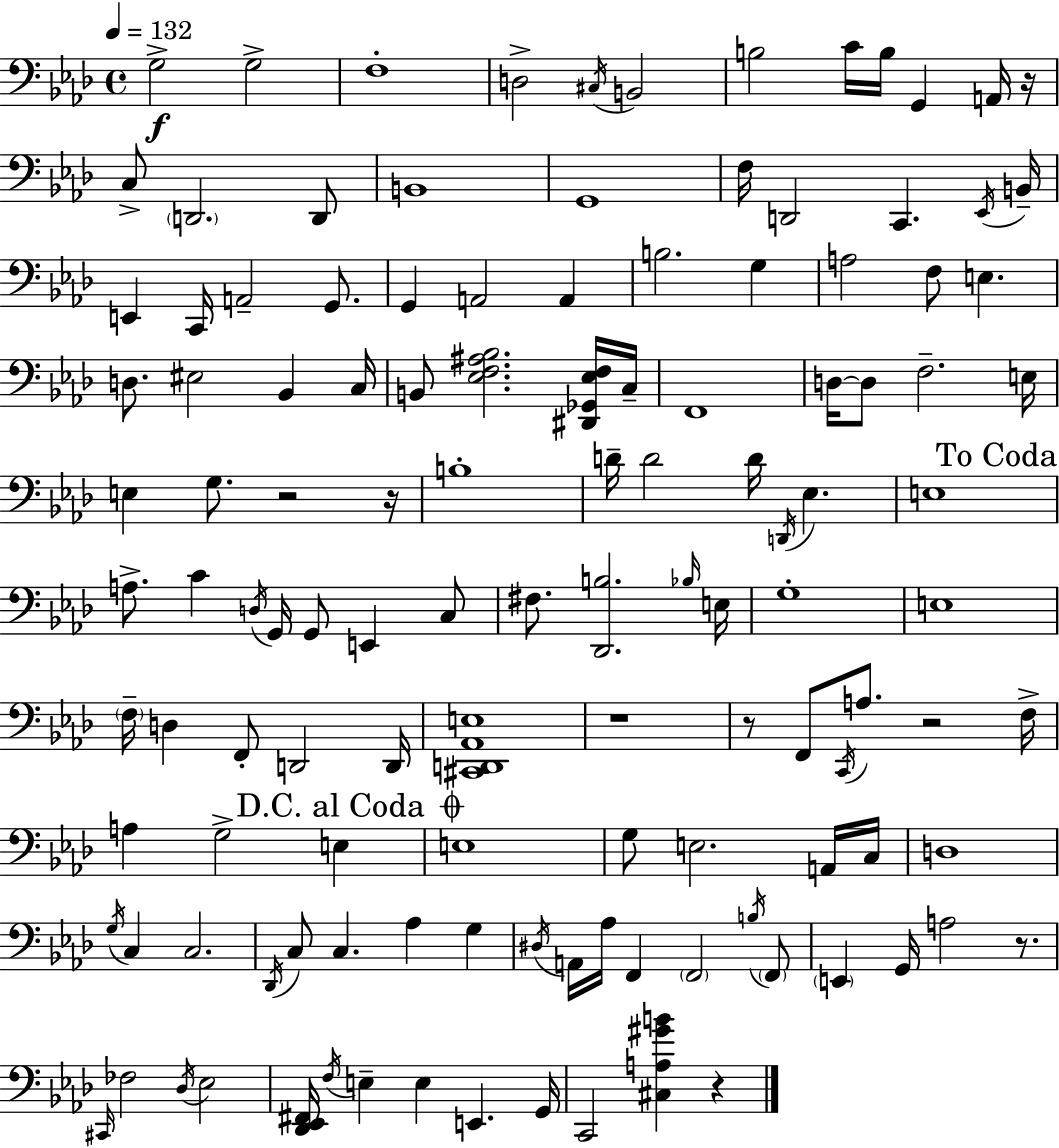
G3/h G3/h F3/w D3/h {C#3/s} B2/h B3/h C4/s B3/s G2/q A2/s R/s C3/e D2/h. D2/e B2/w G2/w F3/s D2/h C2/q. {Eb2/s} B2/s E2/q C2/s A2/h G2/e. G2/q A2/h A2/q B3/h. G3/q A3/h F3/e E3/q. D3/e. E#3/h Bb2/q C3/s B2/e [Eb3,F3,A#3,Bb3]/h. [D#2,Gb2,Eb3,F3]/s C3/s F2/w D3/s D3/e F3/h. E3/s E3/q G3/e. R/h R/s B3/w D4/s D4/h D4/s {D2/s} Eb3/q. E3/w A3/e. C4/q {D3/s} G2/s G2/e E2/q C3/e F#3/e. [Db2,B3]/h. {Bb3/s} E3/s G3/w E3/w F3/s D3/q F2/e D2/h D2/s [C#2,D2,Ab2,E3]/w R/w R/e F2/e {C2/s} A3/e. R/h F3/s A3/q G3/h E3/q E3/w G3/e E3/h. A2/s C3/s D3/w {G3/s} C3/q C3/h. {Db2/s} C3/e C3/q. Ab3/q G3/q {D#3/s} A2/s Ab3/s F2/q F2/h {B3/s} F2/e E2/q G2/s A3/h R/e. {C#2/s} Fb3/h {Db3/s} Eb3/h [Db2,Eb2,F#2]/s {F3/s} E3/q E3/q E2/q. G2/s C2/h [C#3,A3,G#4,B4]/q R/q